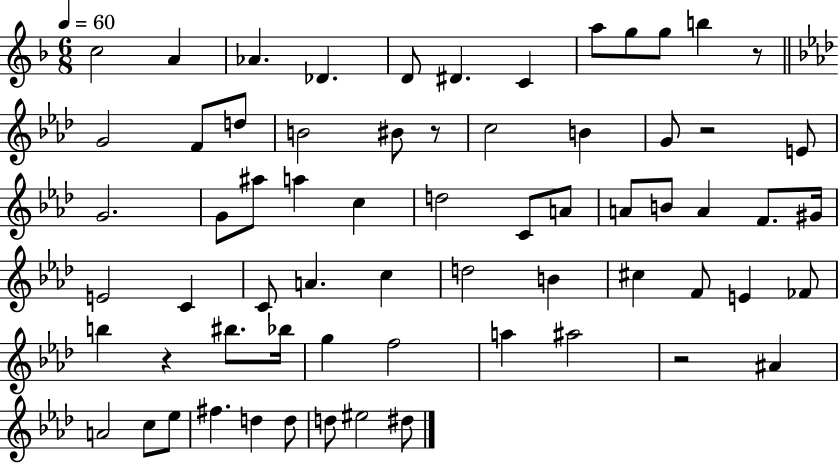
C5/h A4/q Ab4/q. Db4/q. D4/e D#4/q. C4/q A5/e G5/e G5/e B5/q R/e G4/h F4/e D5/e B4/h B#4/e R/e C5/h B4/q G4/e R/h E4/e G4/h. G4/e A#5/e A5/q C5/q D5/h C4/e A4/e A4/e B4/e A4/q F4/e. G#4/s E4/h C4/q C4/e A4/q. C5/q D5/h B4/q C#5/q F4/e E4/q Fb4/e B5/q R/q B#5/e. Bb5/s G5/q F5/h A5/q A#5/h R/h A#4/q A4/h C5/e Eb5/e F#5/q. D5/q D5/e D5/e E#5/h D#5/e